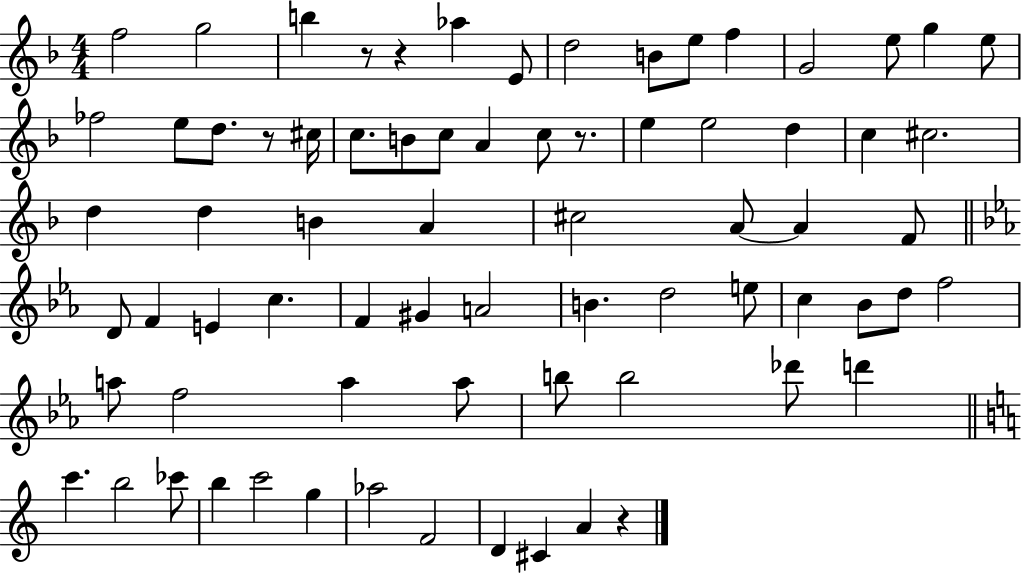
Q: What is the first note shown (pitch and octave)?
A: F5